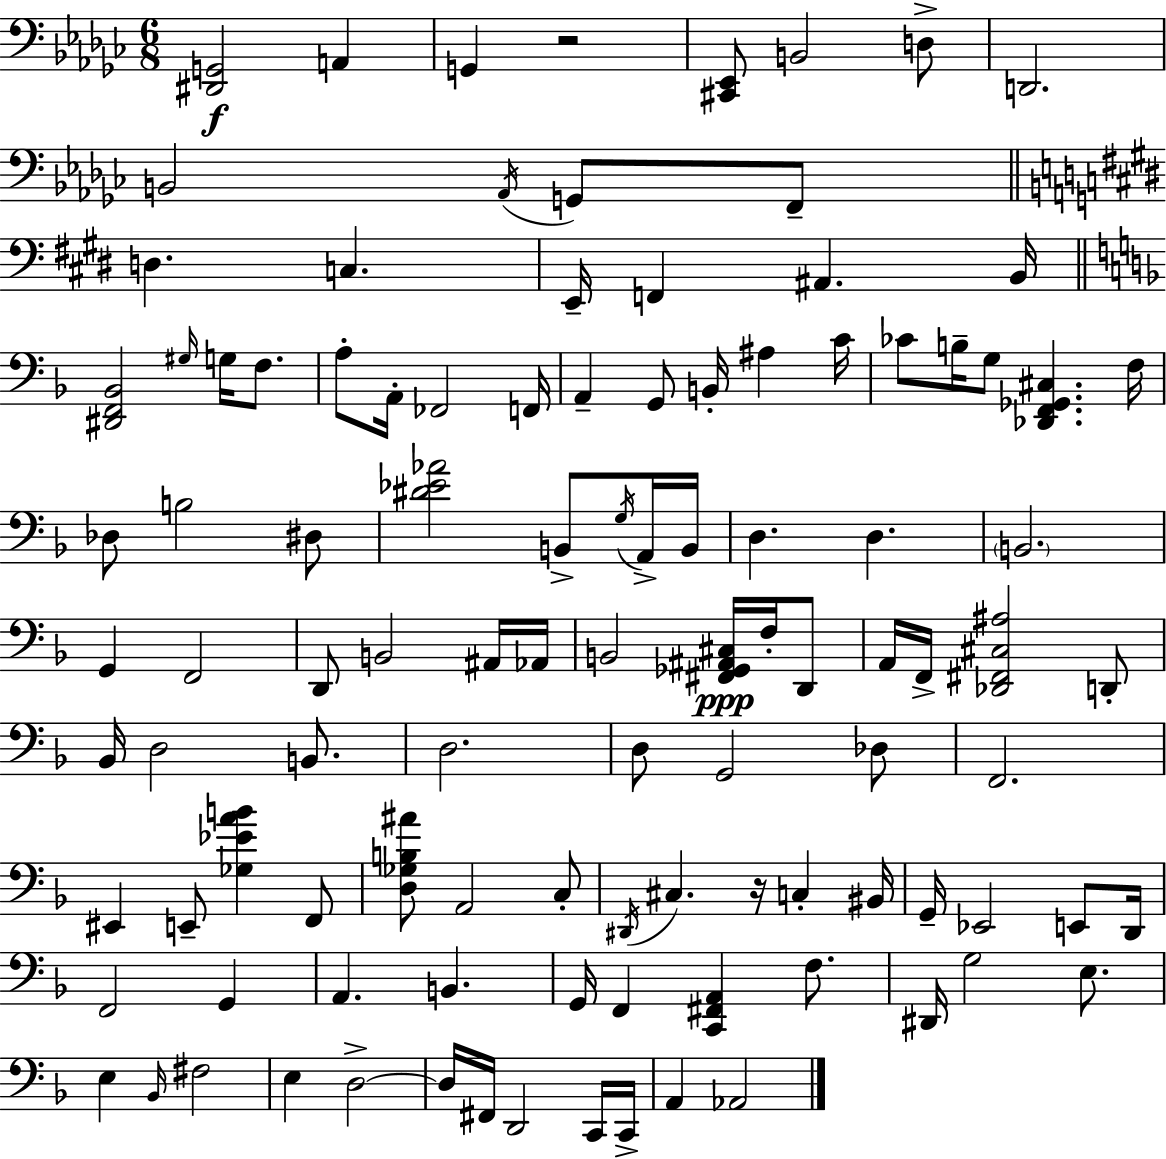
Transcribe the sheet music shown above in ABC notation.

X:1
T:
M:6/8
L:1/8
K:Ebm clef=bass
!f![^D,,=G,,]4 =A,,2 | =G,,2 z4 | [^C,,E,,] =B,,4 !accent!=D, | =D,,6 |
=B,,4 {/A,,/2} =G,, !tenuto!F,, ||
K:E clef=bass
=D,3 =C,3 | !tenuto!E,,/2 =F,,2 ^A,,3 B,,/2 ||
K:F clef=bass
[^D,,F,,B,,]4 {^G,/2} =G,/2 F,3/2 | .A, .A,,/2 _F,,4 =F,,/2 | !tenuto!A,,2 G,, .=B,,/2 ^A,2 C/2 | _C !tenuto!=B,/2 G, [_D,,F,,_G,,^C,]3 F,/2 |
_D, =B,4 ^D, | [^D_E_A]4 !accent!=B,, {/G,/2} !accent!=A,,/2 =B,,/2 | D,3 D,3 | =B,,6 |
G,,2 F,,4 | D,, =B,,4 ^A,,/2 _A,,/2 | =B,,4 !ppp![^F,,_G,,^A,,^C,]/2 .=F,/2 D,, | A,,/2 !accent!F,,/2 [_D,,^F,,^C,^A,]4 .=D,, |
B,,/2 D,4 =B,,3/2 | D,6 | D, G,,4 _D, | F,,6 |
^E,,2 !tenuto!=E,, [_G,_EA=B]2 F,, | [D,_G,=B,^A] =A,,4 .C, | {/^D,,/2} ^C,3 z/2 .=C,2 ^B,,/2 | !tenuto!G,,/2 _E,,4 =E,, D,,/2 |
F,,4 G,,2 | A,,3 =B,,3 | G,,/2 F,,2 [C,,^F,,A,,]2 =F,3/2 | ^D,,/2 G,4 E,3/2 |
E,2 {B,,/2} ^F,4 | E,2 !accent!D,4- | D,/2 ^F,,/2 D,,4 C,,/2 !accent!C,,/2 | A,,2 _A,,4 |]